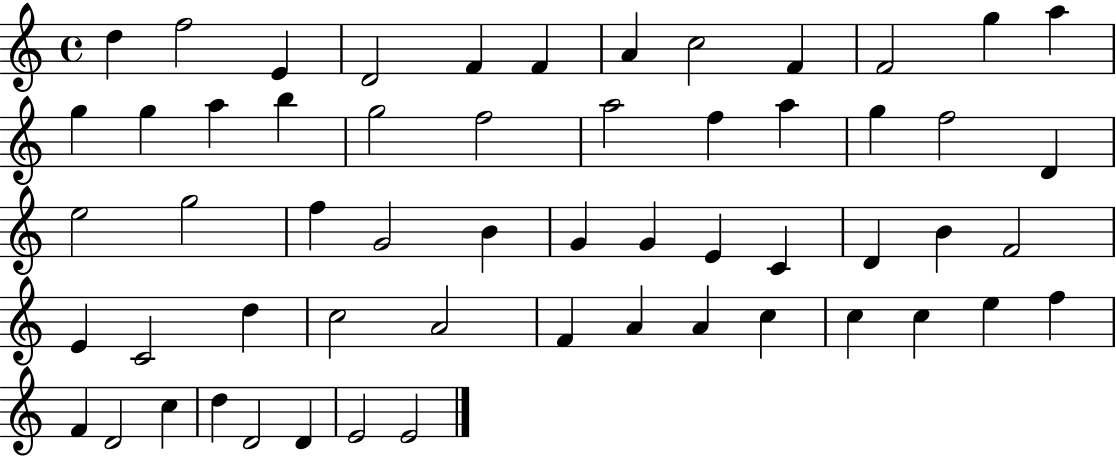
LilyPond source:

{
  \clef treble
  \time 4/4
  \defaultTimeSignature
  \key c \major
  d''4 f''2 e'4 | d'2 f'4 f'4 | a'4 c''2 f'4 | f'2 g''4 a''4 | \break g''4 g''4 a''4 b''4 | g''2 f''2 | a''2 f''4 a''4 | g''4 f''2 d'4 | \break e''2 g''2 | f''4 g'2 b'4 | g'4 g'4 e'4 c'4 | d'4 b'4 f'2 | \break e'4 c'2 d''4 | c''2 a'2 | f'4 a'4 a'4 c''4 | c''4 c''4 e''4 f''4 | \break f'4 d'2 c''4 | d''4 d'2 d'4 | e'2 e'2 | \bar "|."
}